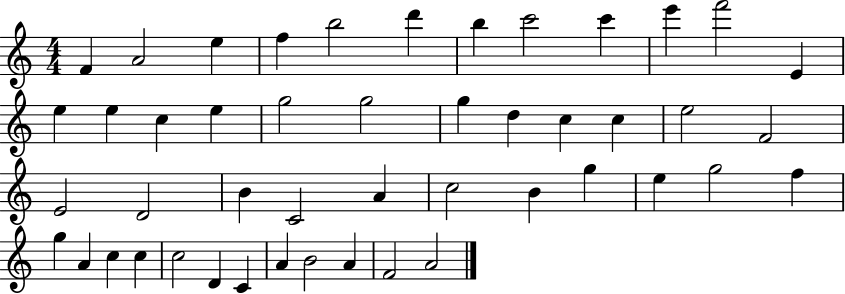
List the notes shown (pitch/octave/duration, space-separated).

F4/q A4/h E5/q F5/q B5/h D6/q B5/q C6/h C6/q E6/q F6/h E4/q E5/q E5/q C5/q E5/q G5/h G5/h G5/q D5/q C5/q C5/q E5/h F4/h E4/h D4/h B4/q C4/h A4/q C5/h B4/q G5/q E5/q G5/h F5/q G5/q A4/q C5/q C5/q C5/h D4/q C4/q A4/q B4/h A4/q F4/h A4/h